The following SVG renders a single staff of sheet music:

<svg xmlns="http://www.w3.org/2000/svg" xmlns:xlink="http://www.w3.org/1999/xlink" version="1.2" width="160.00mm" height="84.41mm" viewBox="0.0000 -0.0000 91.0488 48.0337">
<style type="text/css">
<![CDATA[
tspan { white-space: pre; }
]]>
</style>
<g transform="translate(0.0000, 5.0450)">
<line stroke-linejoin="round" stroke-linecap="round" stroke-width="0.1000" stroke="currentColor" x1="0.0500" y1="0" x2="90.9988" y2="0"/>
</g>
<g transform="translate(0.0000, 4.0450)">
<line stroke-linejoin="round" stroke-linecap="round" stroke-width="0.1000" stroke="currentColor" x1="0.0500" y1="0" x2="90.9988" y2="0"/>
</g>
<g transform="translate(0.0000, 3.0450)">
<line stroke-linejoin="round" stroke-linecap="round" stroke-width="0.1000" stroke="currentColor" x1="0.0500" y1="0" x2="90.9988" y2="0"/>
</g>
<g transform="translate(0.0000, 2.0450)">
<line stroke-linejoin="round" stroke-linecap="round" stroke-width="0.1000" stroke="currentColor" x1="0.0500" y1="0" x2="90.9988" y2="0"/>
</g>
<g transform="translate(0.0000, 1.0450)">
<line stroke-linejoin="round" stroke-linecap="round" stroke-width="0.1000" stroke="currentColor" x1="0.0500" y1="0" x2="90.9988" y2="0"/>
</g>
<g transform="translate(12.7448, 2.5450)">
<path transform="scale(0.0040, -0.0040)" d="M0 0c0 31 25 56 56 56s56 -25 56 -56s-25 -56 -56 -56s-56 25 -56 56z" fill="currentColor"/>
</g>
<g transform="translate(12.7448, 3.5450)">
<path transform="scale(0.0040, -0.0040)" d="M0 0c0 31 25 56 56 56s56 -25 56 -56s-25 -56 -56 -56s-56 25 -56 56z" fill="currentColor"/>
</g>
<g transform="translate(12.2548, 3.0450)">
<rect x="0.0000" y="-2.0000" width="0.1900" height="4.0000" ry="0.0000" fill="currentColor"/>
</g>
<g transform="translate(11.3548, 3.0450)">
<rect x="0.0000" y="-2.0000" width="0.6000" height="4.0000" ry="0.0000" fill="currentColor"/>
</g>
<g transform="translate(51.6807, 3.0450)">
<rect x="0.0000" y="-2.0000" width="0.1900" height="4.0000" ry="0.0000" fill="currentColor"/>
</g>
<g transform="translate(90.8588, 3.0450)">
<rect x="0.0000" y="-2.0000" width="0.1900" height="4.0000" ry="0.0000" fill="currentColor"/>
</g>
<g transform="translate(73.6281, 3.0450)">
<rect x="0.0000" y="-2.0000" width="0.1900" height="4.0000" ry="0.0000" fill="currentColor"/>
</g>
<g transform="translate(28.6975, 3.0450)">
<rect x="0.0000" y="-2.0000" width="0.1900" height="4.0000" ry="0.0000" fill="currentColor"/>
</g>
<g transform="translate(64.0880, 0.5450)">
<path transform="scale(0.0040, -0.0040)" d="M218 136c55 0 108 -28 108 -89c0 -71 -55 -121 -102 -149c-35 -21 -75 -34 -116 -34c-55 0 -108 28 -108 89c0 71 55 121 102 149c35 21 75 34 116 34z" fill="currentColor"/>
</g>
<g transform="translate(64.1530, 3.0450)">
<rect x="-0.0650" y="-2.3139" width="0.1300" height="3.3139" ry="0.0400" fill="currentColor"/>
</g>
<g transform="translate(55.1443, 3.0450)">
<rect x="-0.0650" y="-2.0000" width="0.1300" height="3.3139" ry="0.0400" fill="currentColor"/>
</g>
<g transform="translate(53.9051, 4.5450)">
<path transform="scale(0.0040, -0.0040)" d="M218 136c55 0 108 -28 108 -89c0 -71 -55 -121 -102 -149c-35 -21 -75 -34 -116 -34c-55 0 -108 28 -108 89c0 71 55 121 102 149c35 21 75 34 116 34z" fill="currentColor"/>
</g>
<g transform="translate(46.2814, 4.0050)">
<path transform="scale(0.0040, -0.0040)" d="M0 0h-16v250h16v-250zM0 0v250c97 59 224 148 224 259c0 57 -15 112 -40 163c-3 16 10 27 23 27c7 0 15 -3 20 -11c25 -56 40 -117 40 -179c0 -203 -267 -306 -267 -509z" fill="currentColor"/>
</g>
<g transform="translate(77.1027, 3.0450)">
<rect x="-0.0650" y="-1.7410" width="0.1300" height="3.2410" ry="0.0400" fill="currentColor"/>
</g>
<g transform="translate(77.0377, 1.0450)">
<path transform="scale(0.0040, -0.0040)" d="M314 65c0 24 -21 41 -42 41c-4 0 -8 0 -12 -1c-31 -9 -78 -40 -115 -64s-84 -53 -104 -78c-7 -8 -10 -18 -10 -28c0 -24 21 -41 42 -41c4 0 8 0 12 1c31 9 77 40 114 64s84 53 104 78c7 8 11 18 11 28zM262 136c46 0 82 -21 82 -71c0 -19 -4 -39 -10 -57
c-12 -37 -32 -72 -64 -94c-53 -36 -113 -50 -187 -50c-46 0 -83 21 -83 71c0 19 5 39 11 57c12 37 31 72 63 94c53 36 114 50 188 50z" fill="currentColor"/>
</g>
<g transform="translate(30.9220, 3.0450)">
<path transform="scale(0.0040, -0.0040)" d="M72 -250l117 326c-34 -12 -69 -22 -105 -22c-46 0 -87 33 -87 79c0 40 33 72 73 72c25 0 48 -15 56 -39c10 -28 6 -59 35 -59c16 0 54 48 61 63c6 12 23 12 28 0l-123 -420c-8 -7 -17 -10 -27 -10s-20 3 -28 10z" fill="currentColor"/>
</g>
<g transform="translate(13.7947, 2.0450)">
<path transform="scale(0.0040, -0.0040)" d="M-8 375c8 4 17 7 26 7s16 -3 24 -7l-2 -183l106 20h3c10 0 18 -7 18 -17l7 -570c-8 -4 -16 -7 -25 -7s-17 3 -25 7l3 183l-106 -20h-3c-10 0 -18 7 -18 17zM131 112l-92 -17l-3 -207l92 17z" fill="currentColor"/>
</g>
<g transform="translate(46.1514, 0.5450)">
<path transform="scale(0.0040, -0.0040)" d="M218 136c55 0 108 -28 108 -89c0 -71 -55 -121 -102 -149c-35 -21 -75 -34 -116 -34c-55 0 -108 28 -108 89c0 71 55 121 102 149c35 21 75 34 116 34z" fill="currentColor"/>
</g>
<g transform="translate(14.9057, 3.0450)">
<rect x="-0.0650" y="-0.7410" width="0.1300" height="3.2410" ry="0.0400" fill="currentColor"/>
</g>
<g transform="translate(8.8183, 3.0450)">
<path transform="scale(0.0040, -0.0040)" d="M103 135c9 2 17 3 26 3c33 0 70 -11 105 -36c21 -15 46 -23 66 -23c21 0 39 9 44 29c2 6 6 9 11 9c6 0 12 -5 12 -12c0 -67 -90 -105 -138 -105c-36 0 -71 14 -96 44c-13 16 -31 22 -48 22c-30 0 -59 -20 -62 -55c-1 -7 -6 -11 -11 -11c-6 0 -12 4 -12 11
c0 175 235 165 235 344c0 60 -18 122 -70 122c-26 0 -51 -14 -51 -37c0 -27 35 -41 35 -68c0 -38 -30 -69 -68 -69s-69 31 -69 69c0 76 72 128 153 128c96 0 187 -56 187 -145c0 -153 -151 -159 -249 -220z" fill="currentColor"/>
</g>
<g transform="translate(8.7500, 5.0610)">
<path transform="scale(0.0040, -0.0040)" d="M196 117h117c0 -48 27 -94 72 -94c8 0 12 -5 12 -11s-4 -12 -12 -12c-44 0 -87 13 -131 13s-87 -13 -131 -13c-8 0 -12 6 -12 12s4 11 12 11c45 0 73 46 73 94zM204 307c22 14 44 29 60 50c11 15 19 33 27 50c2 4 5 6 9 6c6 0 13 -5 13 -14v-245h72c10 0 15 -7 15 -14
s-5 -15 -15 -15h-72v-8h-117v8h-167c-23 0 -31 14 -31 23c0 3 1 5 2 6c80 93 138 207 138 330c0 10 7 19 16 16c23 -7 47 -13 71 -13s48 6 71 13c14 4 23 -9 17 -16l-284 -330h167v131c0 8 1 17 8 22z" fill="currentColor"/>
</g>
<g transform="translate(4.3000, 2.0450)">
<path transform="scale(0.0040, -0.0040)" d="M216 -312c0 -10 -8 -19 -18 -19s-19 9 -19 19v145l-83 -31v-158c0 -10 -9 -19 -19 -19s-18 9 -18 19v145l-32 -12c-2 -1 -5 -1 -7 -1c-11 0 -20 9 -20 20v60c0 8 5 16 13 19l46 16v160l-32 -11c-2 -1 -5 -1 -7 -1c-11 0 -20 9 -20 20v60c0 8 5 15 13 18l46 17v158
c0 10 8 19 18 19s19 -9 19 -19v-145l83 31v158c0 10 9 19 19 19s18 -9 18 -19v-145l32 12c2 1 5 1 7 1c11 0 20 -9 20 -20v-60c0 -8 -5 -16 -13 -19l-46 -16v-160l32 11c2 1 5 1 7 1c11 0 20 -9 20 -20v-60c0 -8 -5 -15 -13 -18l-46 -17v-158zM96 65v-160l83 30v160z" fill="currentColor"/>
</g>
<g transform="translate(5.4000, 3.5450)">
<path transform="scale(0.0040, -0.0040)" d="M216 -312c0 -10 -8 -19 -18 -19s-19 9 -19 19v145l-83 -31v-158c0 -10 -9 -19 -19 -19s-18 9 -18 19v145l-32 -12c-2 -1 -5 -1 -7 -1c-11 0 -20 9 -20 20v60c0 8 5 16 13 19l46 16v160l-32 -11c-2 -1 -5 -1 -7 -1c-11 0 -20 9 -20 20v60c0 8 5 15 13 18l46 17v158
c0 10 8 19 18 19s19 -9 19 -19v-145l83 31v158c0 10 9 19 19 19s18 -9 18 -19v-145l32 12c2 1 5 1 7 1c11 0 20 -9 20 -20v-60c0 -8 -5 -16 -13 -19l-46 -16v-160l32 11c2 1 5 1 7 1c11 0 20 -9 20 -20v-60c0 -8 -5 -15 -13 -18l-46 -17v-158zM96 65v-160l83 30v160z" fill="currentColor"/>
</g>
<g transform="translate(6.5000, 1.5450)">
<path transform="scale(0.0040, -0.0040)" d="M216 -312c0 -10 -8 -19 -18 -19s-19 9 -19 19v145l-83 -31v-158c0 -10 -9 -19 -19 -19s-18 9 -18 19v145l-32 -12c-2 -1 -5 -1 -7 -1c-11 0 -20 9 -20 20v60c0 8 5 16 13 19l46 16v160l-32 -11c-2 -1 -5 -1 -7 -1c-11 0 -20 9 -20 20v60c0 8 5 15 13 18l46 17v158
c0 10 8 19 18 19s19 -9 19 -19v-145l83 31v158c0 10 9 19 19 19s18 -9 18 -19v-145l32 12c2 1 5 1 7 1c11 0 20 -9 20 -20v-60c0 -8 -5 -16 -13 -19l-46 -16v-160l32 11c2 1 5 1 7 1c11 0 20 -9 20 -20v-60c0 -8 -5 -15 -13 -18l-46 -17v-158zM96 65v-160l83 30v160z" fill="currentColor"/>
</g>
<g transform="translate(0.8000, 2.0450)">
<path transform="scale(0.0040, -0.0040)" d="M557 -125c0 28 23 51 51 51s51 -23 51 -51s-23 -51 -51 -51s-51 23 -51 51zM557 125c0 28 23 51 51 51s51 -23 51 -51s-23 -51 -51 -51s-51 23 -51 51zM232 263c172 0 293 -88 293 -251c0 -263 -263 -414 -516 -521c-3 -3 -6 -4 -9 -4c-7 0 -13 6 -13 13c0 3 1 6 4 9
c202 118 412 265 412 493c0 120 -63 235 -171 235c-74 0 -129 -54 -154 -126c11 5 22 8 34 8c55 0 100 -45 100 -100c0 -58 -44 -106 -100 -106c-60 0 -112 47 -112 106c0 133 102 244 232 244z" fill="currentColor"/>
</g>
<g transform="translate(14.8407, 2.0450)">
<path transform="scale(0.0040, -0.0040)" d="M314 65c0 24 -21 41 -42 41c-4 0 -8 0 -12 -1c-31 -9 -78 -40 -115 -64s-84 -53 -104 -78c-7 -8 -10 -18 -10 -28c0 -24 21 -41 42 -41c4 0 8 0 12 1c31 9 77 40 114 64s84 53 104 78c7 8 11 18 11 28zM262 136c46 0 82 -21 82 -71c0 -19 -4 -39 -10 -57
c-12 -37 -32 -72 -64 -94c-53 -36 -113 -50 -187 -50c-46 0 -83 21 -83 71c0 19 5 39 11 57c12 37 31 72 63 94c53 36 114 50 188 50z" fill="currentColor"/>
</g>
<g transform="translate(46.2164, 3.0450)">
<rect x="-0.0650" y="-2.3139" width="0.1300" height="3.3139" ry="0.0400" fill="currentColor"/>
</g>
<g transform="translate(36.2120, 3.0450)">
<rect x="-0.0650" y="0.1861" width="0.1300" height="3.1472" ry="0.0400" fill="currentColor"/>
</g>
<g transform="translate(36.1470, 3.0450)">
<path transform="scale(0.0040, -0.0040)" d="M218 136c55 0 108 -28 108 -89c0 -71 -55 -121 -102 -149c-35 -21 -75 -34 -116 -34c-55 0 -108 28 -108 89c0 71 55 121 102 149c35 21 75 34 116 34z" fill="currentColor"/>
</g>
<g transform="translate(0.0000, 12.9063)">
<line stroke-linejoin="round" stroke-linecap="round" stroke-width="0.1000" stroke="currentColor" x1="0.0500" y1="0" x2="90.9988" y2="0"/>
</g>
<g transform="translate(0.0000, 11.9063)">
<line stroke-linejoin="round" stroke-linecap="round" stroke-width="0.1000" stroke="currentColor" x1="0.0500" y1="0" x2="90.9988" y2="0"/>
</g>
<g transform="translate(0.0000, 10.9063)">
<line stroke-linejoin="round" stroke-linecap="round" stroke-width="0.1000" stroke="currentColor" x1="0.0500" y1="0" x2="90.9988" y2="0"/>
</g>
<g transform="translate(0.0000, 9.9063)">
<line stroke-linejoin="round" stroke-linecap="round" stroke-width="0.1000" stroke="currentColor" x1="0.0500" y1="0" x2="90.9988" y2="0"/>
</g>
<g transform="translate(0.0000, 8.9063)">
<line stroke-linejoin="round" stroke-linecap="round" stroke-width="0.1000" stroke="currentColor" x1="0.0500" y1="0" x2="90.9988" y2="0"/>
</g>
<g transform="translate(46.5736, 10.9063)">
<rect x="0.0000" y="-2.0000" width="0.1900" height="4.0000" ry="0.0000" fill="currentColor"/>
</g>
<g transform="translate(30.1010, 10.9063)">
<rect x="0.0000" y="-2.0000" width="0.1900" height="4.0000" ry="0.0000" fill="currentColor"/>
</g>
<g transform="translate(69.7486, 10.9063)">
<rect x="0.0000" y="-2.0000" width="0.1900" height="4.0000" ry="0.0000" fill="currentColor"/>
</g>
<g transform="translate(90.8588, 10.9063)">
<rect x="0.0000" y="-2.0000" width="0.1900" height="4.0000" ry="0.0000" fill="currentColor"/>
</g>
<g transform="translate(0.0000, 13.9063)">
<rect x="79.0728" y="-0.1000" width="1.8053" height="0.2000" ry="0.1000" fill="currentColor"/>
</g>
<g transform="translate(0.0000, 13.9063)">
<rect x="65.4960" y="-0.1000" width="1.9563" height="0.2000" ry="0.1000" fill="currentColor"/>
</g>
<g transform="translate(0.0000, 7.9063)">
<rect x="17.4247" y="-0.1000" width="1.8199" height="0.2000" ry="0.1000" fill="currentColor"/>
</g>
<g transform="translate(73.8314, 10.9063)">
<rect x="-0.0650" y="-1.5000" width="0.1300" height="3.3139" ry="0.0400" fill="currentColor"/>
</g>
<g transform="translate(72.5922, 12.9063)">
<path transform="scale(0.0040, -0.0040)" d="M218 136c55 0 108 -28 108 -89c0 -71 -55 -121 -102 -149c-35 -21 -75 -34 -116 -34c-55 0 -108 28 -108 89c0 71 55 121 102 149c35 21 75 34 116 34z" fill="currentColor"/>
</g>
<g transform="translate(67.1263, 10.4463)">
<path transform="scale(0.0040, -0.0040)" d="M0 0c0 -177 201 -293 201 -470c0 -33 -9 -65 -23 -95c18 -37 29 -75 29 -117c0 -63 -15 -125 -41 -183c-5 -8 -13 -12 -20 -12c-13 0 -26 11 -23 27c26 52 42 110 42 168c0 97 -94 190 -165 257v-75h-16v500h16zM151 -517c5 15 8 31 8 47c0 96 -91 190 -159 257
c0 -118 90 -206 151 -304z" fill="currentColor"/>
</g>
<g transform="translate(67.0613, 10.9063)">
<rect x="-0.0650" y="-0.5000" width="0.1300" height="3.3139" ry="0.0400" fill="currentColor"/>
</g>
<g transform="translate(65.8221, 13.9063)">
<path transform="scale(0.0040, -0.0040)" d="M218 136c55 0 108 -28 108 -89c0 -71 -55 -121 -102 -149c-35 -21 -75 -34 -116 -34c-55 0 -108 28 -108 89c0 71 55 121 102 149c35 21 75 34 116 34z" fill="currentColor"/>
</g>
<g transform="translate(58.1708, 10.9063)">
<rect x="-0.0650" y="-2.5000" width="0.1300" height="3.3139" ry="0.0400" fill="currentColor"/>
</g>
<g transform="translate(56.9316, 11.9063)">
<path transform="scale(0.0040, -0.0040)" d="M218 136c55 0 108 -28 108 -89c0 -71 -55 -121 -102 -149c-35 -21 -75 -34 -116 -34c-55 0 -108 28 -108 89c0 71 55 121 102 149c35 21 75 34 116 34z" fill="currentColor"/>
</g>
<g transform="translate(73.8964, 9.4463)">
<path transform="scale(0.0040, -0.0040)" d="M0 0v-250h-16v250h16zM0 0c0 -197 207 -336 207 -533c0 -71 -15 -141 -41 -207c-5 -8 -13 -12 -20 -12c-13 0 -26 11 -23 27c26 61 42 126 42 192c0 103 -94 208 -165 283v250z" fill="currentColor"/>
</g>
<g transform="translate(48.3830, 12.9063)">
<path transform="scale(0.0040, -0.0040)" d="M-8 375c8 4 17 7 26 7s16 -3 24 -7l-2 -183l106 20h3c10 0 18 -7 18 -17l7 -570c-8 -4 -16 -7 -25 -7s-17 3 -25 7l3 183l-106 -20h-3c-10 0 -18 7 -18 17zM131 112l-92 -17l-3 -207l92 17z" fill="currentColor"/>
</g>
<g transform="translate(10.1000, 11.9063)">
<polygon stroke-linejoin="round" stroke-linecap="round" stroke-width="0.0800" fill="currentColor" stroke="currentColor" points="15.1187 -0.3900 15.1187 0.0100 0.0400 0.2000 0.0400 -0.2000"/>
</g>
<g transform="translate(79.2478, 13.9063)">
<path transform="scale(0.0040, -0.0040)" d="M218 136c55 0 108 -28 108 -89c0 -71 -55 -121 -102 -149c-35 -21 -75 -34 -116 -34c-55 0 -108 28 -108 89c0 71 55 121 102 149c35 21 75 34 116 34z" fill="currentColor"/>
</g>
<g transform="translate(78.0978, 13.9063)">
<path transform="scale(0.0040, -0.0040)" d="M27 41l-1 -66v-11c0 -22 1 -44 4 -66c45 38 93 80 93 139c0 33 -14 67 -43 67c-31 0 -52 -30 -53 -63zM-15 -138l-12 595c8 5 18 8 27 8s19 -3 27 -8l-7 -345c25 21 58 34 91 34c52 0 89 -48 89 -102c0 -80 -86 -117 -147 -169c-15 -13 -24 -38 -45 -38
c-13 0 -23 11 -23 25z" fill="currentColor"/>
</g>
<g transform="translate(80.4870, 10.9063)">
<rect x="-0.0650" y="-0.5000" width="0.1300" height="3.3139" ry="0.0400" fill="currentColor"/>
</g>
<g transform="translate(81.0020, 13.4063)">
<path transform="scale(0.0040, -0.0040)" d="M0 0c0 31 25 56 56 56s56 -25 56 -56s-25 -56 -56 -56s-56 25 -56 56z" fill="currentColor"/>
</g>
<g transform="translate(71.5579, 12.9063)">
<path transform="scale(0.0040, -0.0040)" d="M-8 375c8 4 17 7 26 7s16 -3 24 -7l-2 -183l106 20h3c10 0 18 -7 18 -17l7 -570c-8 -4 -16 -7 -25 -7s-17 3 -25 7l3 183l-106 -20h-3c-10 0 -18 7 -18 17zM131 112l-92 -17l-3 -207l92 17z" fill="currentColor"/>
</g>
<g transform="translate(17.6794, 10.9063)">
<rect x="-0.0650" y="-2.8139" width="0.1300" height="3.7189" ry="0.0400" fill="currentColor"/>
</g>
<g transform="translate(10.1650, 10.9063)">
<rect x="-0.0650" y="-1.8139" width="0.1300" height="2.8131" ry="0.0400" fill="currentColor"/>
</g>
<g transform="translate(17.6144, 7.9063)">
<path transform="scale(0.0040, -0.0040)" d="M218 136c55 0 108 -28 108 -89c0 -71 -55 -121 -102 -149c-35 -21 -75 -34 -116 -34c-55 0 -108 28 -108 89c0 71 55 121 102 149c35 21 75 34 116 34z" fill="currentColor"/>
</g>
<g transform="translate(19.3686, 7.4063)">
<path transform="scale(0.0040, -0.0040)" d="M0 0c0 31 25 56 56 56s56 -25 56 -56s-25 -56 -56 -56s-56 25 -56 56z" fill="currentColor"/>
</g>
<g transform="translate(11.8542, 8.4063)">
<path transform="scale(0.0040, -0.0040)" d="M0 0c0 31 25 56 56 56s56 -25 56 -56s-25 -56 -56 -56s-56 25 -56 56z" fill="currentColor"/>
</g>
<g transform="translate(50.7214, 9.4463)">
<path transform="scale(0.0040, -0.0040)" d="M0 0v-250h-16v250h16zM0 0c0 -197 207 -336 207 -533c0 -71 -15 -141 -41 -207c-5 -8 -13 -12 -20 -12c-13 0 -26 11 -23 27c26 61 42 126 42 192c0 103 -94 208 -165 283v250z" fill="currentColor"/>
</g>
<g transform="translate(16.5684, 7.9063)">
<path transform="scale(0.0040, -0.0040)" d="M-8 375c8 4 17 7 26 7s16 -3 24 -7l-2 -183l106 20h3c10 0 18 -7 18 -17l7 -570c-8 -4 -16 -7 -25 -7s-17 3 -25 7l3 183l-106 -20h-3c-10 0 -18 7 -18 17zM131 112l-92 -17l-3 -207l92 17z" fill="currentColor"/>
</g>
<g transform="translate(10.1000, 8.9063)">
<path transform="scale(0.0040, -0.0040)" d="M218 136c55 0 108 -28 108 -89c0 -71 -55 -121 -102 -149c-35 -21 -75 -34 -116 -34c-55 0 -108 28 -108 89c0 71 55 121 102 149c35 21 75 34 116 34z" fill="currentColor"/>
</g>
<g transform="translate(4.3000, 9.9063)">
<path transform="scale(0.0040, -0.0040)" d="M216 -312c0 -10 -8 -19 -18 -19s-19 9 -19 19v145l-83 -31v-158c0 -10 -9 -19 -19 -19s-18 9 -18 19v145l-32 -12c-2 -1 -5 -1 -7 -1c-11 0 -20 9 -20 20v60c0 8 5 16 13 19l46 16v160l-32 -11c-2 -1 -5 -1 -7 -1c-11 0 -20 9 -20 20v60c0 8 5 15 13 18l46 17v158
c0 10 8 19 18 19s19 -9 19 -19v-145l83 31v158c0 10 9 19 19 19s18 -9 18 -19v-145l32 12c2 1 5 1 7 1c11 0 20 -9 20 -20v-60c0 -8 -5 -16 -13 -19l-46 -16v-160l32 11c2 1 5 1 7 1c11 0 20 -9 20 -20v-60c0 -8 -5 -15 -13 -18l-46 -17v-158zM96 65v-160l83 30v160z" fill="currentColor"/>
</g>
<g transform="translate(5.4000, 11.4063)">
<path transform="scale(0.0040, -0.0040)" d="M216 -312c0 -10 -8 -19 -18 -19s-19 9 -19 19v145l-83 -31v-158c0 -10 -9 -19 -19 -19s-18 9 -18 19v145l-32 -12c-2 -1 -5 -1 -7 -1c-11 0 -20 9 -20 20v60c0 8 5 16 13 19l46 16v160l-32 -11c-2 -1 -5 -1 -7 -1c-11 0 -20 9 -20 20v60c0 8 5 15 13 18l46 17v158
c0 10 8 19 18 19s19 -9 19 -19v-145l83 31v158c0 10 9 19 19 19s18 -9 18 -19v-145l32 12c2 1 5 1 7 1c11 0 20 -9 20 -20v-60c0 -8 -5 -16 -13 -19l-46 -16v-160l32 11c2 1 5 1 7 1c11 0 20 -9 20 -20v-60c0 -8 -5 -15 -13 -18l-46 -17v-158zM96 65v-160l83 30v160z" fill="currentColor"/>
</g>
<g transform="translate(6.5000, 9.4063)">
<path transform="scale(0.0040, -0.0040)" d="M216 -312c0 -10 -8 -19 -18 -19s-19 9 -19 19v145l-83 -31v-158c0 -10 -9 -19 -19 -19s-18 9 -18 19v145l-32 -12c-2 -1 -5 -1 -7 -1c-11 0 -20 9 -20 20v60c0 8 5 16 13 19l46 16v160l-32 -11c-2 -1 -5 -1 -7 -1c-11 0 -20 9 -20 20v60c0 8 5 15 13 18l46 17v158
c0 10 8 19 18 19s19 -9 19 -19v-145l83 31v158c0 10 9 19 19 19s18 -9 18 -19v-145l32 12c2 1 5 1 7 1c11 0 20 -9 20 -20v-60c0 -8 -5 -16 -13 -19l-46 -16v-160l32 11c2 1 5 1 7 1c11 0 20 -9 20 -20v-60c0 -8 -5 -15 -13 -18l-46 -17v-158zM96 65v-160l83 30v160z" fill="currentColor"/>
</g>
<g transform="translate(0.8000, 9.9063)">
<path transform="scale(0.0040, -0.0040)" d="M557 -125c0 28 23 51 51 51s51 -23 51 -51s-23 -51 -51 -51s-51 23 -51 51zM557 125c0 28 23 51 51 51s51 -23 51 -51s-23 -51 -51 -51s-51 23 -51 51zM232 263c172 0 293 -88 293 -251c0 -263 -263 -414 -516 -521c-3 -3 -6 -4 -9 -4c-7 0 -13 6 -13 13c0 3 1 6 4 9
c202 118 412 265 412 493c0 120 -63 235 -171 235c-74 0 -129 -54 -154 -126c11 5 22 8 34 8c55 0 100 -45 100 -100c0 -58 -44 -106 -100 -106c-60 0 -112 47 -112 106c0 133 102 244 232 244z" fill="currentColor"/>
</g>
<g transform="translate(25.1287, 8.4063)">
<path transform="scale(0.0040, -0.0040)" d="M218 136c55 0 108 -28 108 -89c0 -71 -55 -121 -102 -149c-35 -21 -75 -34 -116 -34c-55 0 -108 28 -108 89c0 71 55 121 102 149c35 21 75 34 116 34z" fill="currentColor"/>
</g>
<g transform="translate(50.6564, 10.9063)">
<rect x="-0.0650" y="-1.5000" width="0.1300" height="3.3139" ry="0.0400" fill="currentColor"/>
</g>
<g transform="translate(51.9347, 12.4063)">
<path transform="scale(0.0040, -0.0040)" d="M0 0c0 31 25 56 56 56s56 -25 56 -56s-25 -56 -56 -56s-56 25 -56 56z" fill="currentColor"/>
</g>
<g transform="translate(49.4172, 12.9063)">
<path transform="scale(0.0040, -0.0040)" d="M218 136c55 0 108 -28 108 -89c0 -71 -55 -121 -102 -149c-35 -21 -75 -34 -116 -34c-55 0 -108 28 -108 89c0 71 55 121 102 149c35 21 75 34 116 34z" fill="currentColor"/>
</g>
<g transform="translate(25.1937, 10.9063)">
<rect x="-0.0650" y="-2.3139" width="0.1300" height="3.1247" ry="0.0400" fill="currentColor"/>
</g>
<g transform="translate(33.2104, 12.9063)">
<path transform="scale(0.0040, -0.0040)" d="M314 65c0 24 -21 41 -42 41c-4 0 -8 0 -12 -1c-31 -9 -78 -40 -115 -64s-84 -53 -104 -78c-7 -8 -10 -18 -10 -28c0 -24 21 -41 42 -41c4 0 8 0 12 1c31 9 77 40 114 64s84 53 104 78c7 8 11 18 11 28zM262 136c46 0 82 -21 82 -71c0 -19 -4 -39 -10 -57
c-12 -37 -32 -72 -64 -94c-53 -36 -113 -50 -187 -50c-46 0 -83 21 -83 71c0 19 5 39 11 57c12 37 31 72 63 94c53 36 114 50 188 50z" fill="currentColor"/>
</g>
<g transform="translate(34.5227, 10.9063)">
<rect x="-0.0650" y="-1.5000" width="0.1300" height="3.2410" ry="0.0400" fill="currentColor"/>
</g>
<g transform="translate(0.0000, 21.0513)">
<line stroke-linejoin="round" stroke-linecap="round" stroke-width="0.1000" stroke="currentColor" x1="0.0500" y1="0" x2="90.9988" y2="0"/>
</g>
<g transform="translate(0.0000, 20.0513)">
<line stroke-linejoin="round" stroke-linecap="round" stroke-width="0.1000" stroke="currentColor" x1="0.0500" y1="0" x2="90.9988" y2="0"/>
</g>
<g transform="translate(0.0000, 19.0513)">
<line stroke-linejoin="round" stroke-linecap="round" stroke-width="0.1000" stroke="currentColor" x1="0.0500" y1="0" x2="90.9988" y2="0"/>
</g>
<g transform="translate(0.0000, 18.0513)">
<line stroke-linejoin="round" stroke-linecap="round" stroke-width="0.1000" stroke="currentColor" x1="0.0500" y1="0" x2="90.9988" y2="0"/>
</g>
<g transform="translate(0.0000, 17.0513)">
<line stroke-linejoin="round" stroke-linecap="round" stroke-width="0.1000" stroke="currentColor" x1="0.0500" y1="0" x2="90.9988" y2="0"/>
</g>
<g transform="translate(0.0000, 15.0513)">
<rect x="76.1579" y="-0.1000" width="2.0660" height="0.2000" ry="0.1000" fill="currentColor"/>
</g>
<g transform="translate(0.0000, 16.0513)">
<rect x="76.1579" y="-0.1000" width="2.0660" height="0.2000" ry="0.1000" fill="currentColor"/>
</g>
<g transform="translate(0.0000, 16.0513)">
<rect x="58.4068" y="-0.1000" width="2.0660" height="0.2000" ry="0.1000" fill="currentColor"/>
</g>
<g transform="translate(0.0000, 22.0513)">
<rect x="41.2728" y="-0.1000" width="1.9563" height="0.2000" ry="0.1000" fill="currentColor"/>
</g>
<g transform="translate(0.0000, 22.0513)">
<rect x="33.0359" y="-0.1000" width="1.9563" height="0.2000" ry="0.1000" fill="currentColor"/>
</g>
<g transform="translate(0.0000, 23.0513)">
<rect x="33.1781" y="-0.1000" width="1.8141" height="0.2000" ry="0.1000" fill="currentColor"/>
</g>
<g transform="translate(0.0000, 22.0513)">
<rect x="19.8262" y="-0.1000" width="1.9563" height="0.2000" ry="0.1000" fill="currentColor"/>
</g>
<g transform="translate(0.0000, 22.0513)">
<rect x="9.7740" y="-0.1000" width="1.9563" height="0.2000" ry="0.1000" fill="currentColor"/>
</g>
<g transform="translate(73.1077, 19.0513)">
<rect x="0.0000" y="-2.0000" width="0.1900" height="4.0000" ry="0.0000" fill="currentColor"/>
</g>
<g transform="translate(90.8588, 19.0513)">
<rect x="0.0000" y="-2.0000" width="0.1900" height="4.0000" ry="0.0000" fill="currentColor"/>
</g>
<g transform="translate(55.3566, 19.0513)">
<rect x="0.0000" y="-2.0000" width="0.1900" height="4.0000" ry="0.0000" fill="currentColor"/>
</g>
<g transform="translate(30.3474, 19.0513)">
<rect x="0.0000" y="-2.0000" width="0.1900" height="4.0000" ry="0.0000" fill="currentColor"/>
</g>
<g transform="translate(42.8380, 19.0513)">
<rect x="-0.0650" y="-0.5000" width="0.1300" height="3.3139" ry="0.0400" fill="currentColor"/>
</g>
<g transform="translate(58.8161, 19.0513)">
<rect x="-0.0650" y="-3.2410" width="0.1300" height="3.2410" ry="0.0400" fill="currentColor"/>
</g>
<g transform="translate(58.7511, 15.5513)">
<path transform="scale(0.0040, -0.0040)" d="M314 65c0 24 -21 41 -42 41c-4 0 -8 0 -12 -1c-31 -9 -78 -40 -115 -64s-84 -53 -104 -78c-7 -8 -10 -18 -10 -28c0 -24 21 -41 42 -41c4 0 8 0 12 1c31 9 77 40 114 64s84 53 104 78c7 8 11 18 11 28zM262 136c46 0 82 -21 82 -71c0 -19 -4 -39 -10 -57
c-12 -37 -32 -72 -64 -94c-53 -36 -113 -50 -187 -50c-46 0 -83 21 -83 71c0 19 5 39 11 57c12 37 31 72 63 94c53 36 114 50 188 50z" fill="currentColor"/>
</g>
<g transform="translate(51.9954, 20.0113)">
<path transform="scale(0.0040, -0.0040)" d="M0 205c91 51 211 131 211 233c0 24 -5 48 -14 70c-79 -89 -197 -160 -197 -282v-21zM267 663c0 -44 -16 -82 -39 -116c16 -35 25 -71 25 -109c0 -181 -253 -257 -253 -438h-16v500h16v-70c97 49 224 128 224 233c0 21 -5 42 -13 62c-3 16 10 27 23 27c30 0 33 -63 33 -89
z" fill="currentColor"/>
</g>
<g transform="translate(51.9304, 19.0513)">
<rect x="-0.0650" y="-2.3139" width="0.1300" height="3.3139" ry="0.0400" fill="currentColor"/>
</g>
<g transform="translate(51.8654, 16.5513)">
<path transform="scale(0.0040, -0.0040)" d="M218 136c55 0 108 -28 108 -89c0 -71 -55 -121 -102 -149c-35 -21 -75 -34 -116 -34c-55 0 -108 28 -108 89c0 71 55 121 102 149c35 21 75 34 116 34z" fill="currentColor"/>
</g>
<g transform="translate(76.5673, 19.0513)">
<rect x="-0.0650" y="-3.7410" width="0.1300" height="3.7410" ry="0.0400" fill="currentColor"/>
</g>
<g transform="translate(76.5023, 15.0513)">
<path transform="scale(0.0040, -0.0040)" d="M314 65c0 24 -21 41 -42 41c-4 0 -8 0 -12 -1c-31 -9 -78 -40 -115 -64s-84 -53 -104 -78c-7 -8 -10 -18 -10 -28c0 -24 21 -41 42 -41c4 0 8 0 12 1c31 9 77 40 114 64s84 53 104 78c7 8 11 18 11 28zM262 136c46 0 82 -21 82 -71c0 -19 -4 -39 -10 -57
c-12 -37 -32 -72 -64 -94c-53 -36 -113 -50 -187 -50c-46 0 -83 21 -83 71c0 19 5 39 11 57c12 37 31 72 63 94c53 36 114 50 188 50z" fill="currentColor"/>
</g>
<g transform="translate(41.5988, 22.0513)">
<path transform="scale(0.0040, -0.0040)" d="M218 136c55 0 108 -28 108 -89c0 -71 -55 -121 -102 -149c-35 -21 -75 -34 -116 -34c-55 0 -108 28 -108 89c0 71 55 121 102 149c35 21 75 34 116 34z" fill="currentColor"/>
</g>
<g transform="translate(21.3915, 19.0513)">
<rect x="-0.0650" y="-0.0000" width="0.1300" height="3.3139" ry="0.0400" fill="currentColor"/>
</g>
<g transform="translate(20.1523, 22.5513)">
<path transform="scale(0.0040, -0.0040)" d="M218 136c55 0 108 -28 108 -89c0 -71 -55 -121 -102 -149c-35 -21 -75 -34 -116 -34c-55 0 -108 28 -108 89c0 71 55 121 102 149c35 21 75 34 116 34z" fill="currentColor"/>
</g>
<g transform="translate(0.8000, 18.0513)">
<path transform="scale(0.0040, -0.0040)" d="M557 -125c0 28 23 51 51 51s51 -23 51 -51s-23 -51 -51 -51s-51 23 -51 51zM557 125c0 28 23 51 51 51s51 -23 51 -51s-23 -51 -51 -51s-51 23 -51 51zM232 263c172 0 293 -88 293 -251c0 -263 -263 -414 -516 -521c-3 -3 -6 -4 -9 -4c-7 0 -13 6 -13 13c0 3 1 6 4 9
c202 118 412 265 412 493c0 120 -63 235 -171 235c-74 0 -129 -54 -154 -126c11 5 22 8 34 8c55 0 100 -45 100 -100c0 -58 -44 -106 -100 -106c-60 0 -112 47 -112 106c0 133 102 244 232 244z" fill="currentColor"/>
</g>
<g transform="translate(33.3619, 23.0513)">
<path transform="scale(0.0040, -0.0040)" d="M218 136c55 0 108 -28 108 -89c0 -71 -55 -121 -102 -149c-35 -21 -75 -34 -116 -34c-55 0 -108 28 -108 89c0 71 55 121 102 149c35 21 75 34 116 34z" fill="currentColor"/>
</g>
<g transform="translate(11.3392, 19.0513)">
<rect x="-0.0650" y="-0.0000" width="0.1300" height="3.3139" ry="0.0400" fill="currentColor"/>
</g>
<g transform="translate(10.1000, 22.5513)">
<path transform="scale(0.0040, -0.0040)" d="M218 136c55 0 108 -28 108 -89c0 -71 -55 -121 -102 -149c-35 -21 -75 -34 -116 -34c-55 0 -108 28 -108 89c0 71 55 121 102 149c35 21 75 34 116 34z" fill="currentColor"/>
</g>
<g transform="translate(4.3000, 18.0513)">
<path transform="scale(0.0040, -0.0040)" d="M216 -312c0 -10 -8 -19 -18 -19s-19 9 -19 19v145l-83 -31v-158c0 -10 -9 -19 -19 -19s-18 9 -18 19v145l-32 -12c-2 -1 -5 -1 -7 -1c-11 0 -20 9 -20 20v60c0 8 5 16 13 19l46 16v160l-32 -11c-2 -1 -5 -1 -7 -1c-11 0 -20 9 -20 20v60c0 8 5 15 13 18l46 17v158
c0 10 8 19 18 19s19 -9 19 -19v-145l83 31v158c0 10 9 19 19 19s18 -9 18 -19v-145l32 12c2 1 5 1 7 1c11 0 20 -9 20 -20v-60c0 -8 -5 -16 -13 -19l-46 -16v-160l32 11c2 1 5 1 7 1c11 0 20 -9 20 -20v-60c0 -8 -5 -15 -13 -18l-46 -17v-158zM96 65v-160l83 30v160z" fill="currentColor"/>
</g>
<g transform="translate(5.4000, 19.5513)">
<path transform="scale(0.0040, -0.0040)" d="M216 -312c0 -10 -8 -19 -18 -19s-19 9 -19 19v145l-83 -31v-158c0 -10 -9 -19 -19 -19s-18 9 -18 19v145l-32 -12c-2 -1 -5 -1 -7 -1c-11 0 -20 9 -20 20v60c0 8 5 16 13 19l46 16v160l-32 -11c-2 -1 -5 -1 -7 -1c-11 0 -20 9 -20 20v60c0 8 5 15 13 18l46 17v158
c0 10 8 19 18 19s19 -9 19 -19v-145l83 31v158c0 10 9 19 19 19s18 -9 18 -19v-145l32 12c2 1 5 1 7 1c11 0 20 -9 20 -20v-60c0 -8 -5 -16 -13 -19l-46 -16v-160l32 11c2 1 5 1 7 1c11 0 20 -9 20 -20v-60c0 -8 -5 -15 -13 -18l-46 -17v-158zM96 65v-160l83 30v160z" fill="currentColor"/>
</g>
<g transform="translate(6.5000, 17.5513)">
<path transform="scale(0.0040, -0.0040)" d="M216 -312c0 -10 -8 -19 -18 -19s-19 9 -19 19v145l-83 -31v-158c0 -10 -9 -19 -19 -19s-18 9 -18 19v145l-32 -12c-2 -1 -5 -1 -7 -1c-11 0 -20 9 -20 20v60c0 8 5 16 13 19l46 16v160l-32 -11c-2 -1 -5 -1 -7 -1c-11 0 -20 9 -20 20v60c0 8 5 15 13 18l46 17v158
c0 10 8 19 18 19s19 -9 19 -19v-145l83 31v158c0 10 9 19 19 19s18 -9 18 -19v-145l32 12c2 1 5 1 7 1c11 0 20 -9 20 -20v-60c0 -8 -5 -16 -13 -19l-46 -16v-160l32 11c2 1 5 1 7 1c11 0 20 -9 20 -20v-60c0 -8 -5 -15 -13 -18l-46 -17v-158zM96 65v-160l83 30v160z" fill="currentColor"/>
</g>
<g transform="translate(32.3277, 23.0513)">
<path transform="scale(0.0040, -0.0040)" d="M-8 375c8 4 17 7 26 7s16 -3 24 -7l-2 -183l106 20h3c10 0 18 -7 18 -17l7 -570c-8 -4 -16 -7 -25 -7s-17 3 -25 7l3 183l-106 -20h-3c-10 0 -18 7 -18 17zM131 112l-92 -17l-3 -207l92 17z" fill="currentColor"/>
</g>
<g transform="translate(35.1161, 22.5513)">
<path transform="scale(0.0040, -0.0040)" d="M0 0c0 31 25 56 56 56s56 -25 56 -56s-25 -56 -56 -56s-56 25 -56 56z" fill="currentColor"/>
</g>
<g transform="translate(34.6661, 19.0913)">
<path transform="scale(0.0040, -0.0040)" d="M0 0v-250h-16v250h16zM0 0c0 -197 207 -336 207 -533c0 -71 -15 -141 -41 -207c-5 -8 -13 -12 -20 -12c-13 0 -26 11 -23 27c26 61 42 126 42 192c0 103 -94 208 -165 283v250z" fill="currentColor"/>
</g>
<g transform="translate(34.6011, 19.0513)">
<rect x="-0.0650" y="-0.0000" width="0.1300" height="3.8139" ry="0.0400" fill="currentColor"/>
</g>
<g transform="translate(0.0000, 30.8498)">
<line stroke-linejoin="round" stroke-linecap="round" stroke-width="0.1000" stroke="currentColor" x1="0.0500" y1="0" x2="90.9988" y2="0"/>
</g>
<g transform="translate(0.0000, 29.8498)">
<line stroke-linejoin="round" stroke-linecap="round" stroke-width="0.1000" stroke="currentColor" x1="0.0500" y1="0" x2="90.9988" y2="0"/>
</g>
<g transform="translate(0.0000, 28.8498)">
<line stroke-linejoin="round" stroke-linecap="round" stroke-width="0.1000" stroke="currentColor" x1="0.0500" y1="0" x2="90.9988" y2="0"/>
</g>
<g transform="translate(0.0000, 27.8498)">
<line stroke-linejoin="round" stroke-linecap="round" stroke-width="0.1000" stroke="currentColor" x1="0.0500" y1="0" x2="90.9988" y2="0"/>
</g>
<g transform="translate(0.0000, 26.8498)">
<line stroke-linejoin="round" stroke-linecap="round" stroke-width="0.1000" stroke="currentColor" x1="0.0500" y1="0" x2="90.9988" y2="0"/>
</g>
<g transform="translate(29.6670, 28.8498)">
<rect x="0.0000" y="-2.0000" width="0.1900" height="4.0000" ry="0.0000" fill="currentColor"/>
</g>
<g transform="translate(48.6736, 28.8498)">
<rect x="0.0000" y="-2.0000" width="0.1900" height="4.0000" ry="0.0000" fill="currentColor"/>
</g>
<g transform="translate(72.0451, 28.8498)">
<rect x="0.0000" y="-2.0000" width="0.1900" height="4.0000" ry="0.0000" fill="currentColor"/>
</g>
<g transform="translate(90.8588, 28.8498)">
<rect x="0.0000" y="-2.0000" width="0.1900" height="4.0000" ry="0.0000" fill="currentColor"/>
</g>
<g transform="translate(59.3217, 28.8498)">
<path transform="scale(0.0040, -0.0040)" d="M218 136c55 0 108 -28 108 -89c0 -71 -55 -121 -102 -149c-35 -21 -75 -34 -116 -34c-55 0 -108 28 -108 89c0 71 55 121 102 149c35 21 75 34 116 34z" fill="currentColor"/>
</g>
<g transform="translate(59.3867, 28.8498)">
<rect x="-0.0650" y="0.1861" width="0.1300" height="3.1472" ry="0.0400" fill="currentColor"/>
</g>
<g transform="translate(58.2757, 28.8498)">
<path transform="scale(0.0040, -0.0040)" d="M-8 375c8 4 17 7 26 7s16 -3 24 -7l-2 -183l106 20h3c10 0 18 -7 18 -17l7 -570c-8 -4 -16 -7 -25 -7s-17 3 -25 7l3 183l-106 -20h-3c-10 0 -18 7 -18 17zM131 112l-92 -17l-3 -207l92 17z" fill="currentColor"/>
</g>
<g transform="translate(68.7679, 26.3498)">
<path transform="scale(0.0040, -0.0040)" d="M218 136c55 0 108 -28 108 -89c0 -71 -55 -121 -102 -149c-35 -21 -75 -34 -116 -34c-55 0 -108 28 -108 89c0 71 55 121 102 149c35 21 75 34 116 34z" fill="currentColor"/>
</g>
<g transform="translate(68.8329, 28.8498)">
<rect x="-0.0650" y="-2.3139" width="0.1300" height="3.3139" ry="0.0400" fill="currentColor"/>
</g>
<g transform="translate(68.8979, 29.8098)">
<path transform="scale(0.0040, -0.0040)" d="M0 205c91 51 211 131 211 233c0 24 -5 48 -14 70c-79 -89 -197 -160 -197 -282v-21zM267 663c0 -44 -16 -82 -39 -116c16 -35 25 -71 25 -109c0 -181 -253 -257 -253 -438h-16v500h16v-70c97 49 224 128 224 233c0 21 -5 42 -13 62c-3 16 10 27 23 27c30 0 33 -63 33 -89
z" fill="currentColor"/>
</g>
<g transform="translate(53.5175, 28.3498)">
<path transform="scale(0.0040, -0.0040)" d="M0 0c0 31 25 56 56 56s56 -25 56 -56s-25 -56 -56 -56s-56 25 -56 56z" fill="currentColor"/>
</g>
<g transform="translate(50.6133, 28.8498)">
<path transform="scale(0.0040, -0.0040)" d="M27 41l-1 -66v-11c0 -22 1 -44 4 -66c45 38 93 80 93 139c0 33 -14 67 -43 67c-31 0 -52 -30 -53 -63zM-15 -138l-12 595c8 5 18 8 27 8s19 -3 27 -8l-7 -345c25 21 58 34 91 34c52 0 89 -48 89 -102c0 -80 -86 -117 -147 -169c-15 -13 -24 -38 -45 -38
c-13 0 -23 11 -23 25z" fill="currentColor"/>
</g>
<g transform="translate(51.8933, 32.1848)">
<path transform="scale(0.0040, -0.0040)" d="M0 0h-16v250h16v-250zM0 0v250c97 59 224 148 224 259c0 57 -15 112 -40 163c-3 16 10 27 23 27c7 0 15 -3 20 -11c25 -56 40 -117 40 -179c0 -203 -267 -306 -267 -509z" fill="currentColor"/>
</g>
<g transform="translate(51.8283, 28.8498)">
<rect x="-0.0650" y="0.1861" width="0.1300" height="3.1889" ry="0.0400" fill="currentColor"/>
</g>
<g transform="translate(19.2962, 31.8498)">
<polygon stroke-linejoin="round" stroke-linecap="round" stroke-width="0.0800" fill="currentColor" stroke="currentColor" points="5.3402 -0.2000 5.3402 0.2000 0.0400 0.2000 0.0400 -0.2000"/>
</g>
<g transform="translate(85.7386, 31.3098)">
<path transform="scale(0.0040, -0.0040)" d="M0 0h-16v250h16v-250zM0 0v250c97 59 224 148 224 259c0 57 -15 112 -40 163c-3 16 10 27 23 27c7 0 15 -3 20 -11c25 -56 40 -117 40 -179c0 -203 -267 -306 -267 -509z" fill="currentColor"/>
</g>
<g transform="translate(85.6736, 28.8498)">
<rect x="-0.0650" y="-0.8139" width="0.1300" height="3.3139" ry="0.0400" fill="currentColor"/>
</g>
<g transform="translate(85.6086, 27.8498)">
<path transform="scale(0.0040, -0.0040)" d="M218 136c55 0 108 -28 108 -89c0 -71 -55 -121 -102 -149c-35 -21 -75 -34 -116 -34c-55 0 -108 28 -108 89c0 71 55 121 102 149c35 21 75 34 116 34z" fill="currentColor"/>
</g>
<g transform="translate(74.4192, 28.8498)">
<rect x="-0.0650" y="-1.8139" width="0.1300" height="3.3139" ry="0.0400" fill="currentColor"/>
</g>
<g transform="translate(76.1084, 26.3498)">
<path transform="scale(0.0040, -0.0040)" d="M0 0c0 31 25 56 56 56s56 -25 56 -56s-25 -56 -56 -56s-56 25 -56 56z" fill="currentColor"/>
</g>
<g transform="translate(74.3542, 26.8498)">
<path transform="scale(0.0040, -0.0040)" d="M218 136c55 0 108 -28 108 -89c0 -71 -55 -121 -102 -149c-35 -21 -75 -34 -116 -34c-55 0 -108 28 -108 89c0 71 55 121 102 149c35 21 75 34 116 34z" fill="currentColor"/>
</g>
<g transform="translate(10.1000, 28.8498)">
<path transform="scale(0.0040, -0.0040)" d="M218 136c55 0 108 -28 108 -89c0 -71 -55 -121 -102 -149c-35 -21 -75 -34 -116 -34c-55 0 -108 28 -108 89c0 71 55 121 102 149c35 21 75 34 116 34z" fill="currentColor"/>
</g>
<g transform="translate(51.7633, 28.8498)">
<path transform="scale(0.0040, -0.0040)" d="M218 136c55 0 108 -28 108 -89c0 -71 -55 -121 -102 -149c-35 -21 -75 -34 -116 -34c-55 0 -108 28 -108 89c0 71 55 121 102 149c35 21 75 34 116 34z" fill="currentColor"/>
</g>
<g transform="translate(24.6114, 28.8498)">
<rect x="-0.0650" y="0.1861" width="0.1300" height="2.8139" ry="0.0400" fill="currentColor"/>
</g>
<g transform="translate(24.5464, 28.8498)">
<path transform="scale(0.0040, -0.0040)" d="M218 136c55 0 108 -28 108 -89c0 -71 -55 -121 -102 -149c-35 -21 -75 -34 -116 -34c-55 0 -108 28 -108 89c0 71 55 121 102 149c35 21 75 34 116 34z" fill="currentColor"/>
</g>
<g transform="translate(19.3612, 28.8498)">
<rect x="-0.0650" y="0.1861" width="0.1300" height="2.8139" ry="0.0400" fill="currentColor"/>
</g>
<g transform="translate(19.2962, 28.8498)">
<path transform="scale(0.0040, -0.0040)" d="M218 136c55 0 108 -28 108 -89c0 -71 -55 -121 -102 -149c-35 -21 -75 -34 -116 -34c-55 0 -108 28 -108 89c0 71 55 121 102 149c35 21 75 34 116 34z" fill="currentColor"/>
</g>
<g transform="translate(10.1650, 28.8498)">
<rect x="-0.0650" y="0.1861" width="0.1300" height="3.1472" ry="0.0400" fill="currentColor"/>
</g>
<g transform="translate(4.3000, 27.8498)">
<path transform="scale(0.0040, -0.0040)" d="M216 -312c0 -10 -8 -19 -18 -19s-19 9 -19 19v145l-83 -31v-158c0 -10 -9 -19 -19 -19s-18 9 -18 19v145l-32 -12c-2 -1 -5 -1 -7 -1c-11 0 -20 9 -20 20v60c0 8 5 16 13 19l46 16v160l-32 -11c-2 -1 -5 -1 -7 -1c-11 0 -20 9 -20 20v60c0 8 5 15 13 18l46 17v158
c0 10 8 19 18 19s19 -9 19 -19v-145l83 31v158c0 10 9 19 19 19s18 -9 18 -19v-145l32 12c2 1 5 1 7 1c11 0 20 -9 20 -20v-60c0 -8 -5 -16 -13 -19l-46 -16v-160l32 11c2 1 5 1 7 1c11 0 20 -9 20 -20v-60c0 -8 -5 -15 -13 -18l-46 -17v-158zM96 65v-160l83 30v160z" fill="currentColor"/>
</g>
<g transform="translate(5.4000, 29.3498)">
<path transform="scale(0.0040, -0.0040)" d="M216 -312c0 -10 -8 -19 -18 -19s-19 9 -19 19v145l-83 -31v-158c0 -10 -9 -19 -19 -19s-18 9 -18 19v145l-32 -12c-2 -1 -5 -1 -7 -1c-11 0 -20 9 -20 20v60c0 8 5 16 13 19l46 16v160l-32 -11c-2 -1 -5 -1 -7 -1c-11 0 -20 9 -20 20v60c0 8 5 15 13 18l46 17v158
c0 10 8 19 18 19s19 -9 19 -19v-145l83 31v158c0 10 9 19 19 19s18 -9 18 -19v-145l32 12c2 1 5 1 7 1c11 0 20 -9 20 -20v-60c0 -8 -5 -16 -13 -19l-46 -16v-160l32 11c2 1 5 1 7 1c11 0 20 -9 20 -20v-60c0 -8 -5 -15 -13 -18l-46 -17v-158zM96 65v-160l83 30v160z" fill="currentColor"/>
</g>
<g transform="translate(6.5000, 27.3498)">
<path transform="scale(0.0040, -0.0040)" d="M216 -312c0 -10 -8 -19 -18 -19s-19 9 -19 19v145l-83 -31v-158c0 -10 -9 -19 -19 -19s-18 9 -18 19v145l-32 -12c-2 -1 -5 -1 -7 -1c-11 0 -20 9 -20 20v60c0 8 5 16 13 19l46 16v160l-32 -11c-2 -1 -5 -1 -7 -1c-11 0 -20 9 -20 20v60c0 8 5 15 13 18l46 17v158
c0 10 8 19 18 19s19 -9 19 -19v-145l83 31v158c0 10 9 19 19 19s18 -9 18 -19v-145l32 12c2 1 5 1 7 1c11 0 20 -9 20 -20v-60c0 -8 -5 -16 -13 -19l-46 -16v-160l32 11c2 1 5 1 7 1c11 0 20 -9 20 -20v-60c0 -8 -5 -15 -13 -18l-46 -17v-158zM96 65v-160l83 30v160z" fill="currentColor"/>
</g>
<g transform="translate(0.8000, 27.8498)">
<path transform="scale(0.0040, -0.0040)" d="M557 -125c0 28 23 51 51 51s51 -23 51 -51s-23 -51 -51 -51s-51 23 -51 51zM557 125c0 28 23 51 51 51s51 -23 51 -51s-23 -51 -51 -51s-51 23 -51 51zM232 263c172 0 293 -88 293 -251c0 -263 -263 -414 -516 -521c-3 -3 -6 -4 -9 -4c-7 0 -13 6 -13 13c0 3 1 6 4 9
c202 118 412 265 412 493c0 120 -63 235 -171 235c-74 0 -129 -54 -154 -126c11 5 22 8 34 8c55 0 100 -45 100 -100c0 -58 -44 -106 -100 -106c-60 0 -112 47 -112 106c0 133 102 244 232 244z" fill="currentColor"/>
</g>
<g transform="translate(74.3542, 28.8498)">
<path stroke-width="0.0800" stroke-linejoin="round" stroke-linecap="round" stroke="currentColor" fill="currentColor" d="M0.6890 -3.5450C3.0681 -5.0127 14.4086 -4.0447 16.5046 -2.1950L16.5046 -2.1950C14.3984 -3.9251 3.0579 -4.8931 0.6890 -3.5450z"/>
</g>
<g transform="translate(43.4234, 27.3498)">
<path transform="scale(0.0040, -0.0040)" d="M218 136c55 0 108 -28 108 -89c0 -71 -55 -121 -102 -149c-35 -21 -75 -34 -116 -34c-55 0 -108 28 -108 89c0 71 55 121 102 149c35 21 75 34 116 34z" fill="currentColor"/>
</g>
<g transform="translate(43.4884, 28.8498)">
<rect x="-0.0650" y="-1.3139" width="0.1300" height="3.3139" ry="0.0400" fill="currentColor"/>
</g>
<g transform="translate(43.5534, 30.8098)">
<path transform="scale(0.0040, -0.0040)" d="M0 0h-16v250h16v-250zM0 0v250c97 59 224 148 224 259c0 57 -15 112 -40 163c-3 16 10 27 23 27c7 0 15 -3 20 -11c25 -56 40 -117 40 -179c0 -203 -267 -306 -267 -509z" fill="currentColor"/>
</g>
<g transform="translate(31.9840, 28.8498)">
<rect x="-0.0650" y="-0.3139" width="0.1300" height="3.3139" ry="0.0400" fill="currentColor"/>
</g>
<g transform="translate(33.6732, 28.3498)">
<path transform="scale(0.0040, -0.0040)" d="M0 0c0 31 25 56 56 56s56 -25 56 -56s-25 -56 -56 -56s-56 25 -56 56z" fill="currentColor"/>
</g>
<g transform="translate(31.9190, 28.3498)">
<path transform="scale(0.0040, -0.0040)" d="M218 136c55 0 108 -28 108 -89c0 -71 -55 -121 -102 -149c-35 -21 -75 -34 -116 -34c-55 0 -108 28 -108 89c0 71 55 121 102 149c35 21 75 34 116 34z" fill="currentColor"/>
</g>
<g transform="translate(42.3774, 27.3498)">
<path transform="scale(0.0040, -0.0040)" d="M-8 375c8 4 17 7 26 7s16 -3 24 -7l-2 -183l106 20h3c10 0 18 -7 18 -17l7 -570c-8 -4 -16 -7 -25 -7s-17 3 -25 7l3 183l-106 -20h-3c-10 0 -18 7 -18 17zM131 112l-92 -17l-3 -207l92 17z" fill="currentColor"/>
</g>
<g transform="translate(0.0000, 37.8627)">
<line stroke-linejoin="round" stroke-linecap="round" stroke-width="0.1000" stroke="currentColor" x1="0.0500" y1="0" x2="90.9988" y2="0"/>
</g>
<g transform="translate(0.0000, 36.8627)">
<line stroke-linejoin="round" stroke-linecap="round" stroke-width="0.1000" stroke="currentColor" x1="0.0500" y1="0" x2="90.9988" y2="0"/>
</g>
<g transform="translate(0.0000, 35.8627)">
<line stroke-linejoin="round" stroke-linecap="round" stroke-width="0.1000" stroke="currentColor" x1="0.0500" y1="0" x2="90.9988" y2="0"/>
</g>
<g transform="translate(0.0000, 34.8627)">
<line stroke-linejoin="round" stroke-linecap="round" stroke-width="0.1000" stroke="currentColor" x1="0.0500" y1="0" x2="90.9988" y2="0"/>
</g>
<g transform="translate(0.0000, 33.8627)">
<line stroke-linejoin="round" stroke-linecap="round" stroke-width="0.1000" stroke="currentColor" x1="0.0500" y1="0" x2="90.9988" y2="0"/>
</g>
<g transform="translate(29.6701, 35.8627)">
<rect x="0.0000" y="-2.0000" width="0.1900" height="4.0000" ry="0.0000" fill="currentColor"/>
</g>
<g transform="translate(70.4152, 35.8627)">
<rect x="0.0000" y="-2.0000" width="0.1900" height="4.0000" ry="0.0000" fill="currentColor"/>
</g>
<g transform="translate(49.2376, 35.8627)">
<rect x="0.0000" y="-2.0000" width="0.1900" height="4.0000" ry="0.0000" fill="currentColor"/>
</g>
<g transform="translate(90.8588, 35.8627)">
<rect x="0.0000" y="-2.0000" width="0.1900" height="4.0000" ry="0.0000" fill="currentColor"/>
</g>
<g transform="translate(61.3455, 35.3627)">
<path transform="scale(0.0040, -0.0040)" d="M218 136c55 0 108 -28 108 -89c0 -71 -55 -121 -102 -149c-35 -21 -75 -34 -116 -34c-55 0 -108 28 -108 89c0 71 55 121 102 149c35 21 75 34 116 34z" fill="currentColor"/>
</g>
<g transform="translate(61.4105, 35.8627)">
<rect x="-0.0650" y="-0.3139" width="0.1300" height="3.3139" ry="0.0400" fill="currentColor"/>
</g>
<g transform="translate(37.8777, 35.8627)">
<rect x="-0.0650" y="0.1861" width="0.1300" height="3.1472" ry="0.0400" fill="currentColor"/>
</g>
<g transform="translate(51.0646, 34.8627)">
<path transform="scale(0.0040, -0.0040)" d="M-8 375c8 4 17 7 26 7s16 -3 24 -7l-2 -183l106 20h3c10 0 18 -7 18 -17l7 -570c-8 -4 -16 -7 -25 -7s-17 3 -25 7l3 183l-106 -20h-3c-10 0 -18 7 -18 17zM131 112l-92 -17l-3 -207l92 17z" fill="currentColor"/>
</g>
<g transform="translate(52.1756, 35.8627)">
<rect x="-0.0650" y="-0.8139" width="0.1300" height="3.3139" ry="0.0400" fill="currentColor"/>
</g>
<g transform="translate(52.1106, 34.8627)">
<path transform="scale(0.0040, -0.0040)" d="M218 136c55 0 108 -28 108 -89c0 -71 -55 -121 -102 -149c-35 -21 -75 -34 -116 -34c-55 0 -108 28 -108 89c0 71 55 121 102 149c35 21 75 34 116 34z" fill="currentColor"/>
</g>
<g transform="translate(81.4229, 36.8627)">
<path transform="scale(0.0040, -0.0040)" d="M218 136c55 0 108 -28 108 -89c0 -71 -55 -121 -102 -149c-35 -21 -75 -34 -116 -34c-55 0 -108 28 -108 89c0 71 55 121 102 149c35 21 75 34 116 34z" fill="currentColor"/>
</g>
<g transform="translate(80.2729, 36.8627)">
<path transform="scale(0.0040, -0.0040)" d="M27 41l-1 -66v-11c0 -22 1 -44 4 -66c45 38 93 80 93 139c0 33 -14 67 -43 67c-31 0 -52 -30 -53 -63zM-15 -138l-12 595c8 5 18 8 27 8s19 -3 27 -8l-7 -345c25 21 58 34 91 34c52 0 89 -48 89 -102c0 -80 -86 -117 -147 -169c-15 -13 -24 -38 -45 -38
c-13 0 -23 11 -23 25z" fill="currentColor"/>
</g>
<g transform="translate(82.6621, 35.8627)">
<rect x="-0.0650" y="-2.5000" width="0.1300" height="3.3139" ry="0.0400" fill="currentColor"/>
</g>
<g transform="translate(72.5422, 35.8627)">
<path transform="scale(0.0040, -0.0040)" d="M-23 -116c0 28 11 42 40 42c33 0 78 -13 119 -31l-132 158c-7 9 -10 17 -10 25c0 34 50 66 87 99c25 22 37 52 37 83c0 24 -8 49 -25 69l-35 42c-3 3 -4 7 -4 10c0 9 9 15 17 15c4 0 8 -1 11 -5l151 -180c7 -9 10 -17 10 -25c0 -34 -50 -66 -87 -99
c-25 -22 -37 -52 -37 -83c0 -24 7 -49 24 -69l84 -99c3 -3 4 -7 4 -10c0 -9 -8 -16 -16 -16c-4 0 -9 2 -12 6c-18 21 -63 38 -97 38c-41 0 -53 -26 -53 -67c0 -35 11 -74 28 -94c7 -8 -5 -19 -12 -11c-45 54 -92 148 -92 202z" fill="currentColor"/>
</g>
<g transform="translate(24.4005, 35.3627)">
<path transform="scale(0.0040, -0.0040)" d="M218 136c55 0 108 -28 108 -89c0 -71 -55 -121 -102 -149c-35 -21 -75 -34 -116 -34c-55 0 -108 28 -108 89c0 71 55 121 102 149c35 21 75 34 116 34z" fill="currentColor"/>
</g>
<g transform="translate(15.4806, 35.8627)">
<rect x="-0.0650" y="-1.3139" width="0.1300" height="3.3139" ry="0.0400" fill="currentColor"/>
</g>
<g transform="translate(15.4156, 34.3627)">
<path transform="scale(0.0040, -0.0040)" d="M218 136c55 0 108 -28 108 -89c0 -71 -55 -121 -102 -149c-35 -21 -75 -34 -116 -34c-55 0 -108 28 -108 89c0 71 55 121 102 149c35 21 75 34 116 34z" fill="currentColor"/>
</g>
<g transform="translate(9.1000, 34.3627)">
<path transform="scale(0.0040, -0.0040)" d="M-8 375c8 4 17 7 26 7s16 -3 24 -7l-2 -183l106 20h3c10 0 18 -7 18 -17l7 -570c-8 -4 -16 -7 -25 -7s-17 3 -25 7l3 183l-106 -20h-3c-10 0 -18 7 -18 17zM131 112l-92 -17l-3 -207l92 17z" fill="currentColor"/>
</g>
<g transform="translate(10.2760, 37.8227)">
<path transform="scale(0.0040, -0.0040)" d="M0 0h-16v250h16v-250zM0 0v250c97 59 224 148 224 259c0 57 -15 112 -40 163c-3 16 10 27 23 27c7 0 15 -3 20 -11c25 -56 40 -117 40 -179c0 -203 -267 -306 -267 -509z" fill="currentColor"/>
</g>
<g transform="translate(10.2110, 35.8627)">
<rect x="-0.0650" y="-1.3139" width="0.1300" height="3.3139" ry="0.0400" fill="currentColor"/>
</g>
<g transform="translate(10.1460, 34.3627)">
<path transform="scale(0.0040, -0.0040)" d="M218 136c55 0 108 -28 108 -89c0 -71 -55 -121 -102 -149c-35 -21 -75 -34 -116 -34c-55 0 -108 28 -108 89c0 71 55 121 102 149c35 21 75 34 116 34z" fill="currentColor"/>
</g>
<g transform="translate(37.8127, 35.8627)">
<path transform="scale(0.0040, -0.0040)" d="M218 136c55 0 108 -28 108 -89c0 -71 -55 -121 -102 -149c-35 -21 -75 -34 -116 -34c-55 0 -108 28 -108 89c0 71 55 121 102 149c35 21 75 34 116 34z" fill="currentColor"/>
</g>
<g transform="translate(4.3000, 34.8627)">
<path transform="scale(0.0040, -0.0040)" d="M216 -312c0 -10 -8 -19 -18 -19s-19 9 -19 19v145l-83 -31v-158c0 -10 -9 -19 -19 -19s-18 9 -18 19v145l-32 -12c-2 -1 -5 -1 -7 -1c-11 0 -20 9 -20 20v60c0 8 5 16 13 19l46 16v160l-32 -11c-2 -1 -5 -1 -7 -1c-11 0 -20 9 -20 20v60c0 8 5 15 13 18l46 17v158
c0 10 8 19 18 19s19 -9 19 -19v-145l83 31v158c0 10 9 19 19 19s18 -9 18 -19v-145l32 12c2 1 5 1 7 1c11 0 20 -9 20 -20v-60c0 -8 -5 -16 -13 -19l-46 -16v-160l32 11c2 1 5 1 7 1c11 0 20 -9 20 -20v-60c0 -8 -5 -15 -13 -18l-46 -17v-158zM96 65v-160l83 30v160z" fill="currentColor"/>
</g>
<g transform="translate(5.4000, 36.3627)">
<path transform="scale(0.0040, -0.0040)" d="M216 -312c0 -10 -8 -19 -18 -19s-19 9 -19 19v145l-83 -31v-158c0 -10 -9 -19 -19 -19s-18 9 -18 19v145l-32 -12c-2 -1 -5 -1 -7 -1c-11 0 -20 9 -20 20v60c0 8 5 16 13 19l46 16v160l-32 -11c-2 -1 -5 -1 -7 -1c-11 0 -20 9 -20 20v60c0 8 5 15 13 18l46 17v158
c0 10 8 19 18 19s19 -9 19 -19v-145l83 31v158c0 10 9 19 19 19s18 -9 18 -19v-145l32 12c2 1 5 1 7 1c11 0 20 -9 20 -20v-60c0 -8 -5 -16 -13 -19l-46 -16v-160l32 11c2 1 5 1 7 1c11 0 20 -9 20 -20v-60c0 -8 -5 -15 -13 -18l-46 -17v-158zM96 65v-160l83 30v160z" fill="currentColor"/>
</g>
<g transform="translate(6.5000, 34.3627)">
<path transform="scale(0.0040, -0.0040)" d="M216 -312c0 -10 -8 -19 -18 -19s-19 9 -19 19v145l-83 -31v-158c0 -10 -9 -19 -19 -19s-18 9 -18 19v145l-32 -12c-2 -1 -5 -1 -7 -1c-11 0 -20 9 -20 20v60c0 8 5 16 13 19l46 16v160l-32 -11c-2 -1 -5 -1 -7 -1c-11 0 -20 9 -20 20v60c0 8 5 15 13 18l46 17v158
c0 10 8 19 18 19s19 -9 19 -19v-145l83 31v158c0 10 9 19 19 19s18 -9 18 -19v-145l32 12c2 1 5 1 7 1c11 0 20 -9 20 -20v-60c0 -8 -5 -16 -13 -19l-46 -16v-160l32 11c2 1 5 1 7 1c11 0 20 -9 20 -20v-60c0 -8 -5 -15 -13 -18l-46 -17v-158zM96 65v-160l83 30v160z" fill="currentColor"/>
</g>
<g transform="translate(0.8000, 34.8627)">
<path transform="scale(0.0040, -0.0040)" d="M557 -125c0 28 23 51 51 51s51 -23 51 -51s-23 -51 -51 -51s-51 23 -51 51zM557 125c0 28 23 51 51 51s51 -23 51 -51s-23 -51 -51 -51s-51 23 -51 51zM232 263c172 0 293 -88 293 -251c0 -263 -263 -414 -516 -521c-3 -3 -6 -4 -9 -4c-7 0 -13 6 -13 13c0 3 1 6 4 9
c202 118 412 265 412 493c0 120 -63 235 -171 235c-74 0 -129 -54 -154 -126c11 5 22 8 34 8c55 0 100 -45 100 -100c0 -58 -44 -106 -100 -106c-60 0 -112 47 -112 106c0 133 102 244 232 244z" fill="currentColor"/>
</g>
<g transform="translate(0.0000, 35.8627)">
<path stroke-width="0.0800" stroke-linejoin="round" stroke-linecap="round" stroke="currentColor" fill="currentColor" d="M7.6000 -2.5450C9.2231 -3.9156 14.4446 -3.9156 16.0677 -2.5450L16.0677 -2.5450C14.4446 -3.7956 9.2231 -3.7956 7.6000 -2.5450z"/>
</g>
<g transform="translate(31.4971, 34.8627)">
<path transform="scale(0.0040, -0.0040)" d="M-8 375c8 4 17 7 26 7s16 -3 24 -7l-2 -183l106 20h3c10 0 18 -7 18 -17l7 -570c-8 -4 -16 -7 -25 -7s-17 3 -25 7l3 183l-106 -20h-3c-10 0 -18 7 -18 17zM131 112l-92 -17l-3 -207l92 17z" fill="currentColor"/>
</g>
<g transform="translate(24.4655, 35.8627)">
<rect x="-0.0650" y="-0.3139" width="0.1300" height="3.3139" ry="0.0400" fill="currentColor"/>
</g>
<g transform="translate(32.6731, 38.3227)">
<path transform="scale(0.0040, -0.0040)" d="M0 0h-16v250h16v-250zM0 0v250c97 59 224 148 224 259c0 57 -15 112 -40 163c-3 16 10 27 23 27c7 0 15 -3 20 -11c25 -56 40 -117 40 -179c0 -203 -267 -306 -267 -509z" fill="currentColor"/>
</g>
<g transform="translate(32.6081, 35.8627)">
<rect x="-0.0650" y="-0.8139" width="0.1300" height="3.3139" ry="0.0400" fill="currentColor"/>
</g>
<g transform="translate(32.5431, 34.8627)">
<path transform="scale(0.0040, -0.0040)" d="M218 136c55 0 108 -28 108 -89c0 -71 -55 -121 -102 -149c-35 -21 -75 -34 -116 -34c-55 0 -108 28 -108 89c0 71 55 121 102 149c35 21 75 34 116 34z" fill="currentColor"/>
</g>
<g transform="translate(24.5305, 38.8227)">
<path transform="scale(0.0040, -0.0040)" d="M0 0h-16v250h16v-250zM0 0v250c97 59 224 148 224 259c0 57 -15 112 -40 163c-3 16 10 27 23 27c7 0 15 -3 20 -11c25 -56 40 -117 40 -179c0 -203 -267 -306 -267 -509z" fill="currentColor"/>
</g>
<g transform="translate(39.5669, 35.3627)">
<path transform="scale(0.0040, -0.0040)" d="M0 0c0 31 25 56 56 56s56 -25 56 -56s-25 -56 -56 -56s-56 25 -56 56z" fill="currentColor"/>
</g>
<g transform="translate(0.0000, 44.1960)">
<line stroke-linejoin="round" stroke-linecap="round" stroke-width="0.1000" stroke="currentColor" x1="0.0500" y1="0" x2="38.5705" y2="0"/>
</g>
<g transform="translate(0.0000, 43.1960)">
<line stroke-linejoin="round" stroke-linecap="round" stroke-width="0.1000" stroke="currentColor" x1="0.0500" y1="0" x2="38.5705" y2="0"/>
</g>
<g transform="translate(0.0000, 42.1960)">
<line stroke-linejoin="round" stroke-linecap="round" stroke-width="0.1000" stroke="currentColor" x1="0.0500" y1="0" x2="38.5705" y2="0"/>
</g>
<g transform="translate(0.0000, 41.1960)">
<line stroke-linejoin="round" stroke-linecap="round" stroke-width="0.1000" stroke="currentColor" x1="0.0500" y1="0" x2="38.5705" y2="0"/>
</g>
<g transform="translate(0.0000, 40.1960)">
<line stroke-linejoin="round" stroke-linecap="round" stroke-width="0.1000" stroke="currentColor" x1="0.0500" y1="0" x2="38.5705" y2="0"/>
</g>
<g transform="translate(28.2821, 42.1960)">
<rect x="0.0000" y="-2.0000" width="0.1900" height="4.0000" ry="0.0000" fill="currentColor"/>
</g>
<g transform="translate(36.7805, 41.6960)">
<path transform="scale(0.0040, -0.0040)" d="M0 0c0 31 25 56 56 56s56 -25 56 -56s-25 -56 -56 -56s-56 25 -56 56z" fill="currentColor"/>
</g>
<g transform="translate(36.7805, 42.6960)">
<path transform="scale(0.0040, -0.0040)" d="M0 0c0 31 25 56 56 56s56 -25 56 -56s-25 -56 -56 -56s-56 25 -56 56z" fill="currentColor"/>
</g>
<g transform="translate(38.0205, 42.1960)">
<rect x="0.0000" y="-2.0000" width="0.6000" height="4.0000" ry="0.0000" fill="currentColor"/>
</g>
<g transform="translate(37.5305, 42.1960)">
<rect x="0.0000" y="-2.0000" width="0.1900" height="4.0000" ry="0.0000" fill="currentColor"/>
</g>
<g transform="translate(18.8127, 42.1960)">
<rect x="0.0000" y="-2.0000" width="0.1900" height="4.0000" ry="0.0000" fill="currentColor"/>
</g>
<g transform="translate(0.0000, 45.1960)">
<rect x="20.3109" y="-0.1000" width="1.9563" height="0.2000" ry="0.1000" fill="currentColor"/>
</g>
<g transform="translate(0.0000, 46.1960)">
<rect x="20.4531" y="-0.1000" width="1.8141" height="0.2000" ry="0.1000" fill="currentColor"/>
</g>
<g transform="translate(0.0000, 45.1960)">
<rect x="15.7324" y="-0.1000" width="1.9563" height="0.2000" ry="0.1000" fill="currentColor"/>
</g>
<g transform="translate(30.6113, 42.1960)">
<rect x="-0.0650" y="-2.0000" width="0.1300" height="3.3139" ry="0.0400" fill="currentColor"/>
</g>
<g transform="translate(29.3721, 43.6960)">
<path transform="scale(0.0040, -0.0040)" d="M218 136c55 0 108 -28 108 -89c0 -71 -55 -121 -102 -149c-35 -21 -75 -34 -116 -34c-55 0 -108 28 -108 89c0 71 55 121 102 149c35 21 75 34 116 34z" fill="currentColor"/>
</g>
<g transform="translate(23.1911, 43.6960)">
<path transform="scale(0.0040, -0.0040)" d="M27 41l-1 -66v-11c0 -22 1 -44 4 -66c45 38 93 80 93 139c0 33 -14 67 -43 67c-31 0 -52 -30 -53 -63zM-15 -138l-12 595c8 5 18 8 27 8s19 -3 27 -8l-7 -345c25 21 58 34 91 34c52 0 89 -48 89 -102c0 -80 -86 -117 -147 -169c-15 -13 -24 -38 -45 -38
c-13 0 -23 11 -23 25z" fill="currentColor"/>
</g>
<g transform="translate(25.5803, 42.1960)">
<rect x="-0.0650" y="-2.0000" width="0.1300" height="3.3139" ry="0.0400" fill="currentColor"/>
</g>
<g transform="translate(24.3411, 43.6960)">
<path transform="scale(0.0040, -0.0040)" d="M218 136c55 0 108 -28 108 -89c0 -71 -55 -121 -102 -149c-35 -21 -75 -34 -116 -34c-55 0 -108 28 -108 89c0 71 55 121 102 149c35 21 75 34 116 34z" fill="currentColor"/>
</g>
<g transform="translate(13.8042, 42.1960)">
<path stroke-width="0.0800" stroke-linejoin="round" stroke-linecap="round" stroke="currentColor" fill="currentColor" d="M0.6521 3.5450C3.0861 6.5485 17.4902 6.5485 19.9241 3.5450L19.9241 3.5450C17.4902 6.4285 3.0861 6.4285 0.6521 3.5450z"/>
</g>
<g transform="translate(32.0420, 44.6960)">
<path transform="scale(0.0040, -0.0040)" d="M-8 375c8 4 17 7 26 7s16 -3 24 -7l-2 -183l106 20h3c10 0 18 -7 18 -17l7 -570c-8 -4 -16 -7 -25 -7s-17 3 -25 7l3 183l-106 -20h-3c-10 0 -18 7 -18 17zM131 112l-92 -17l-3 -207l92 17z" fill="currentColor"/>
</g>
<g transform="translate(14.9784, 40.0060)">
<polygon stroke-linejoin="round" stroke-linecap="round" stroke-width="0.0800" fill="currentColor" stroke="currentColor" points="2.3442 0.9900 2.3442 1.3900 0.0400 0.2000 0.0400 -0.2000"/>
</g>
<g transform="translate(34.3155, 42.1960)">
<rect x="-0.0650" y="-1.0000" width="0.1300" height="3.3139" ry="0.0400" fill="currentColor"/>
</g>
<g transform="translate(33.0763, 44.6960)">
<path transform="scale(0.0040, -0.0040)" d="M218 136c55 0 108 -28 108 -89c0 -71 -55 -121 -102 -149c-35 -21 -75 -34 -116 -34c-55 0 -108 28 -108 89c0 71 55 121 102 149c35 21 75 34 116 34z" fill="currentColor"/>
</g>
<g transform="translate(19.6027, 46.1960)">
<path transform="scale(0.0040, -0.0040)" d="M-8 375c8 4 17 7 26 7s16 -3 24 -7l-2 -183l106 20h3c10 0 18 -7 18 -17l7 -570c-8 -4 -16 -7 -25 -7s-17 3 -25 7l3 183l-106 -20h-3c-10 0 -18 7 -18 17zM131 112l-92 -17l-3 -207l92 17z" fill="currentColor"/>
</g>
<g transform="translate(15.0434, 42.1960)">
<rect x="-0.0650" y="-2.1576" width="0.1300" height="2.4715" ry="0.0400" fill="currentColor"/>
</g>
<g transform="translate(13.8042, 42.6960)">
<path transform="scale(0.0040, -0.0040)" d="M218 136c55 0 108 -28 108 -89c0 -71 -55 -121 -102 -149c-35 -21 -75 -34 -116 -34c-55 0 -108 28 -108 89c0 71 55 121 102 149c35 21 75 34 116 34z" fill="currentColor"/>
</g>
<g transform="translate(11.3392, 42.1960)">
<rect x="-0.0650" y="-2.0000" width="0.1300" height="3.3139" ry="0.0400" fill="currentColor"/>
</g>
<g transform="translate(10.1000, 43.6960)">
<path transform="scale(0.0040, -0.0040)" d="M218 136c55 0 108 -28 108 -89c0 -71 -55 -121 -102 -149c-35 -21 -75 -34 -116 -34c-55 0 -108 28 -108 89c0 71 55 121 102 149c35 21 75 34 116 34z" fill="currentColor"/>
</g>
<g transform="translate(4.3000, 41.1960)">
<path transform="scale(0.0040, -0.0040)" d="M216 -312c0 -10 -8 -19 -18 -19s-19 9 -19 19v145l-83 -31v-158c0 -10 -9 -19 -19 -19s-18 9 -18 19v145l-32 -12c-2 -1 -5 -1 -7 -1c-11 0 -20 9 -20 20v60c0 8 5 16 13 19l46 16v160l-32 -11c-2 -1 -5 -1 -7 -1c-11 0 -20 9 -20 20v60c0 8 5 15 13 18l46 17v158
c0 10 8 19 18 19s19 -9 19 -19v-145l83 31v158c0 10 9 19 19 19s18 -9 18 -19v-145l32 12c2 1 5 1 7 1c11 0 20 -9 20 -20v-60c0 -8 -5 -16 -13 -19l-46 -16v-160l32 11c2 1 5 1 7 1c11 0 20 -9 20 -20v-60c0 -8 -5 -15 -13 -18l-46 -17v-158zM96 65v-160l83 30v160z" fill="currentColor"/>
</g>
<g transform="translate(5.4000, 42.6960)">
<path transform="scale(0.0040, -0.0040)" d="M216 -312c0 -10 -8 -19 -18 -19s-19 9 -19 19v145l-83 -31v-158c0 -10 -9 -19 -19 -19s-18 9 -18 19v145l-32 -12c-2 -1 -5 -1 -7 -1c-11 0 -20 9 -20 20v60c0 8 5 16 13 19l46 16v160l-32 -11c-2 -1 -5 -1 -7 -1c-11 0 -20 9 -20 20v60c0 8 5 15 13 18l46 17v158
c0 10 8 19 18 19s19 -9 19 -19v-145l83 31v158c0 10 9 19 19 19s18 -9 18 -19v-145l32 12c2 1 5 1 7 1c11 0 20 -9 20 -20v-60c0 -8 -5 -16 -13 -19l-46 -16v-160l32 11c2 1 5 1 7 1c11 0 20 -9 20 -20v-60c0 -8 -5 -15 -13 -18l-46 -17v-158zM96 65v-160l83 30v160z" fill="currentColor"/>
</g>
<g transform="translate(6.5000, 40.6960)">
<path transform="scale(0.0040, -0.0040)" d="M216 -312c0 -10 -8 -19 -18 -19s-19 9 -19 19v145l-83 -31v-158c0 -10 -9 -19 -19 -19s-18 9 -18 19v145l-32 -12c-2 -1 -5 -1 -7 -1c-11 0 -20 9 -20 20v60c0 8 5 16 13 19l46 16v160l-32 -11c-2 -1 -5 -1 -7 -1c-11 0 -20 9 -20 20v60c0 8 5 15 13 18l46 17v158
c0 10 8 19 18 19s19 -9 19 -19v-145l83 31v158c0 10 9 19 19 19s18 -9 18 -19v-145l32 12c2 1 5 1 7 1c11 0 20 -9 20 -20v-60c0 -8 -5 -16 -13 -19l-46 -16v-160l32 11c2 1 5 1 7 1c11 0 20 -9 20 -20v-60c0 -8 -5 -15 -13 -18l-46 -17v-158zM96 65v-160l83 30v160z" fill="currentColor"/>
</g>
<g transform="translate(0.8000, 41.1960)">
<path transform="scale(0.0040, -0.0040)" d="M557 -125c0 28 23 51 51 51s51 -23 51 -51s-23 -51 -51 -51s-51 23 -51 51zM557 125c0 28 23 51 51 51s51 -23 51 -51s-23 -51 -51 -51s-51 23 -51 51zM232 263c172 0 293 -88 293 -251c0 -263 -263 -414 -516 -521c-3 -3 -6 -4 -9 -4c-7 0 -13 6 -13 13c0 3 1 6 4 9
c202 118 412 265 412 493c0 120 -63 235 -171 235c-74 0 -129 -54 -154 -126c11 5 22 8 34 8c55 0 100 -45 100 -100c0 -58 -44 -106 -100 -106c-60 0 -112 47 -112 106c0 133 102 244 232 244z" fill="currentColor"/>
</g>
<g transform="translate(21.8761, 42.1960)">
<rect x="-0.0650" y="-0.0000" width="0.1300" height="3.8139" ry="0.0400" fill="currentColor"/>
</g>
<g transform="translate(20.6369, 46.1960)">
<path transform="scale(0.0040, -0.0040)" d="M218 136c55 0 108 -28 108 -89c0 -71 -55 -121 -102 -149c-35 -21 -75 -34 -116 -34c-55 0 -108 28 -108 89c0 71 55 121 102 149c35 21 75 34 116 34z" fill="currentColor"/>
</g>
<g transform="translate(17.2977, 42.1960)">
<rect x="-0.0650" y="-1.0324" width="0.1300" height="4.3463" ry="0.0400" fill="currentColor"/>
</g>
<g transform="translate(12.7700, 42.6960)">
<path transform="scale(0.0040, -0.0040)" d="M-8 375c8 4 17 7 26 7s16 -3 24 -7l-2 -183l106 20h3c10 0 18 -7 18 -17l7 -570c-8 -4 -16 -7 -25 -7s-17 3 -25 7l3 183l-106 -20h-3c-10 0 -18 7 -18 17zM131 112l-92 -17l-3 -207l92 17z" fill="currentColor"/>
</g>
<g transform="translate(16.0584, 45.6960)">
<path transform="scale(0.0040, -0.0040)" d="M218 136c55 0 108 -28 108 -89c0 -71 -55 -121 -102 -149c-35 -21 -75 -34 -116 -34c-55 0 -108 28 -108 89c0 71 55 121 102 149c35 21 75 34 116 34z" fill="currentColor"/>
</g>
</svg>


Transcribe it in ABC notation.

X:1
T:
M:2/4
L:1/8
K:A clef=bass
|: =F,4 | z D,2 B, | A,,2 B,2 | A,4 |
A,3/2 =C3/2 B, | G,,4 | =G,,3/2 B,,2 E,,/2 | =G,, _E,,3 |
D,,2 D,,2 | =C,,3/2 E,,2 B,/2 | D4 | E4 |
D,2 D, D, | E,3 =G, | _D,3/2 =D,2 B,/2 | (A,3 F, |
=G, =G,2) E, | =F, D,3 | =F,2 E,2 | z2 _B,,2 |
A,,2 (=C, D,, | =C,,2 _A,,2 | A,,2 =F,,2) :|